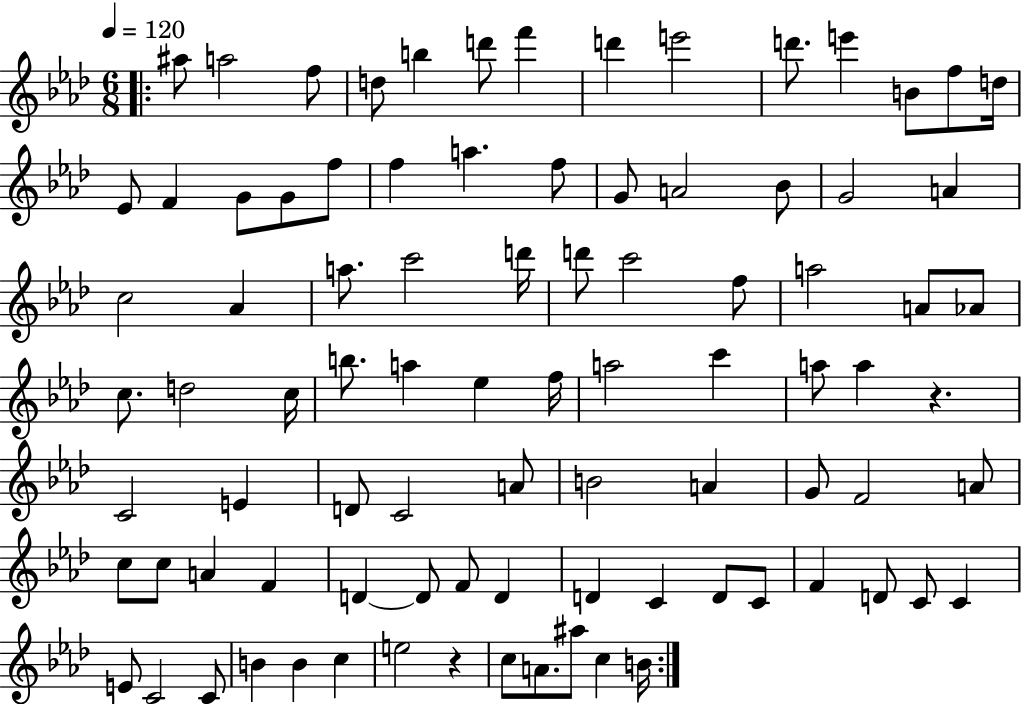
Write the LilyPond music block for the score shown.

{
  \clef treble
  \numericTimeSignature
  \time 6/8
  \key aes \major
  \tempo 4 = 120
  \repeat volta 2 { \bar ".|:" ais''8 a''2 f''8 | d''8 b''4 d'''8 f'''4 | d'''4 e'''2 | d'''8. e'''4 b'8 f''8 d''16 | \break ees'8 f'4 g'8 g'8 f''8 | f''4 a''4. f''8 | g'8 a'2 bes'8 | g'2 a'4 | \break c''2 aes'4 | a''8. c'''2 d'''16 | d'''8 c'''2 f''8 | a''2 a'8 aes'8 | \break c''8. d''2 c''16 | b''8. a''4 ees''4 f''16 | a''2 c'''4 | a''8 a''4 r4. | \break c'2 e'4 | d'8 c'2 a'8 | b'2 a'4 | g'8 f'2 a'8 | \break c''8 c''8 a'4 f'4 | d'4~ d'8 f'8 d'4 | d'4 c'4 d'8 c'8 | f'4 d'8 c'8 c'4 | \break e'8 c'2 c'8 | b'4 b'4 c''4 | e''2 r4 | c''8 a'8. ais''8 c''4 b'16 | \break }
}